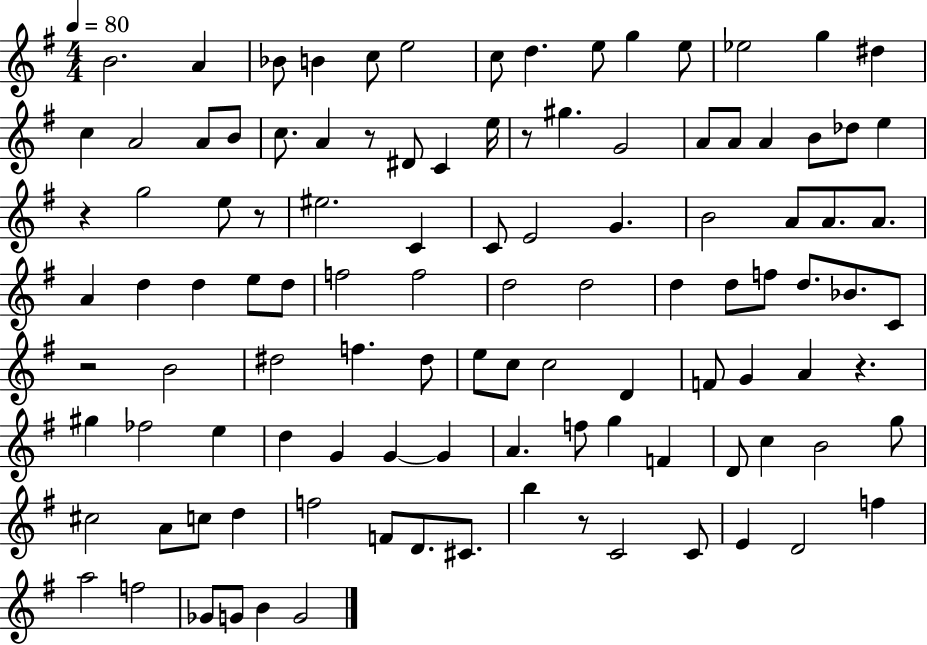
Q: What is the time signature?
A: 4/4